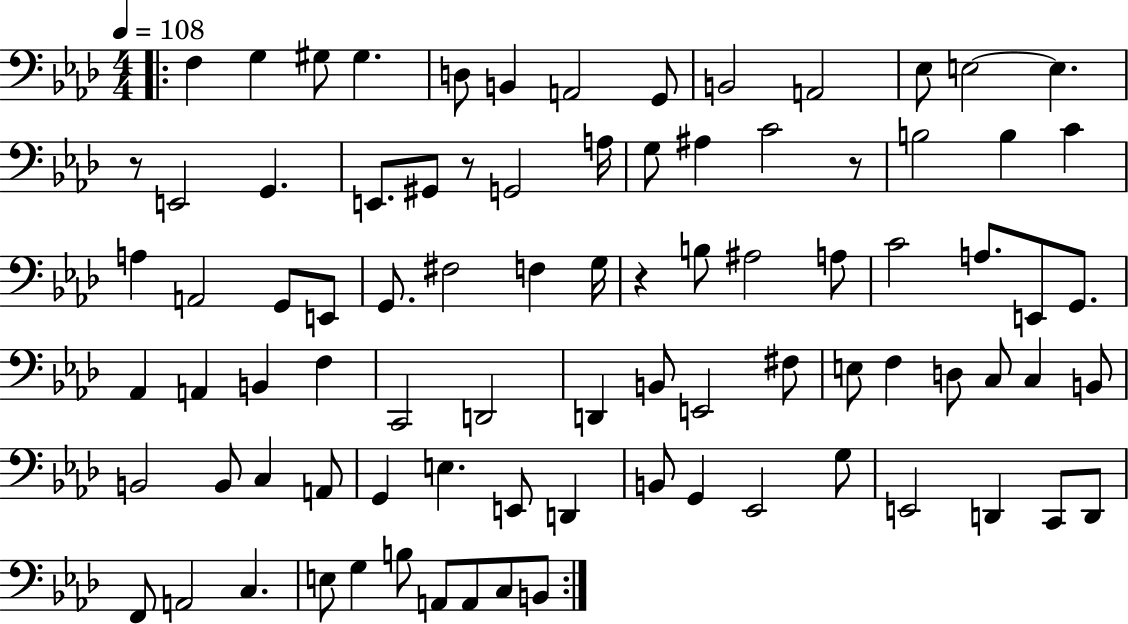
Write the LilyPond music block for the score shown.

{
  \clef bass
  \numericTimeSignature
  \time 4/4
  \key aes \major
  \tempo 4 = 108
  \repeat volta 2 { \bar ".|:" f4 g4 gis8 gis4. | d8 b,4 a,2 g,8 | b,2 a,2 | ees8 e2~ e4. | \break r8 e,2 g,4. | e,8. gis,8 r8 g,2 a16 | g8 ais4 c'2 r8 | b2 b4 c'4 | \break a4 a,2 g,8 e,8 | g,8. fis2 f4 g16 | r4 b8 ais2 a8 | c'2 a8. e,8 g,8. | \break aes,4 a,4 b,4 f4 | c,2 d,2 | d,4 b,8 e,2 fis8 | e8 f4 d8 c8 c4 b,8 | \break b,2 b,8 c4 a,8 | g,4 e4. e,8 d,4 | b,8 g,4 ees,2 g8 | e,2 d,4 c,8 d,8 | \break f,8 a,2 c4. | e8 g4 b8 a,8 a,8 c8 b,8 | }
}